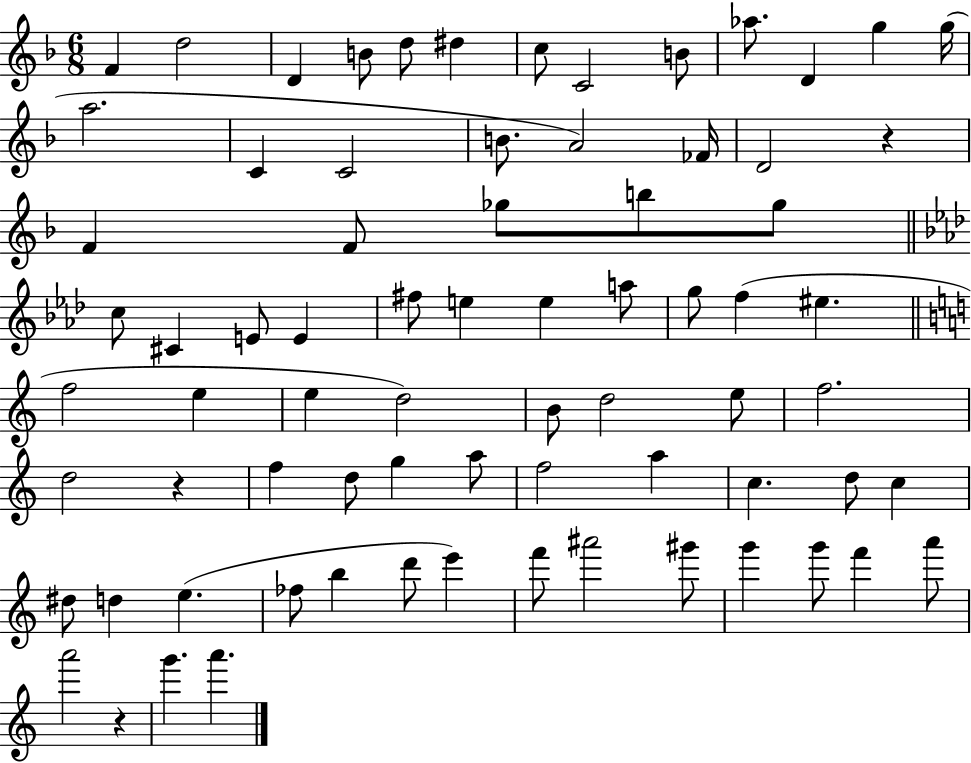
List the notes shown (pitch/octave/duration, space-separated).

F4/q D5/h D4/q B4/e D5/e D#5/q C5/e C4/h B4/e Ab5/e. D4/q G5/q G5/s A5/h. C4/q C4/h B4/e. A4/h Fb4/s D4/h R/q F4/q F4/e Gb5/e B5/e Gb5/e C5/e C#4/q E4/e E4/q F#5/e E5/q E5/q A5/e G5/e F5/q E#5/q. F5/h E5/q E5/q D5/h B4/e D5/h E5/e F5/h. D5/h R/q F5/q D5/e G5/q A5/e F5/h A5/q C5/q. D5/e C5/q D#5/e D5/q E5/q. Fb5/e B5/q D6/e E6/q F6/e A#6/h G#6/e G6/q G6/e F6/q A6/e A6/h R/q G6/q. A6/q.